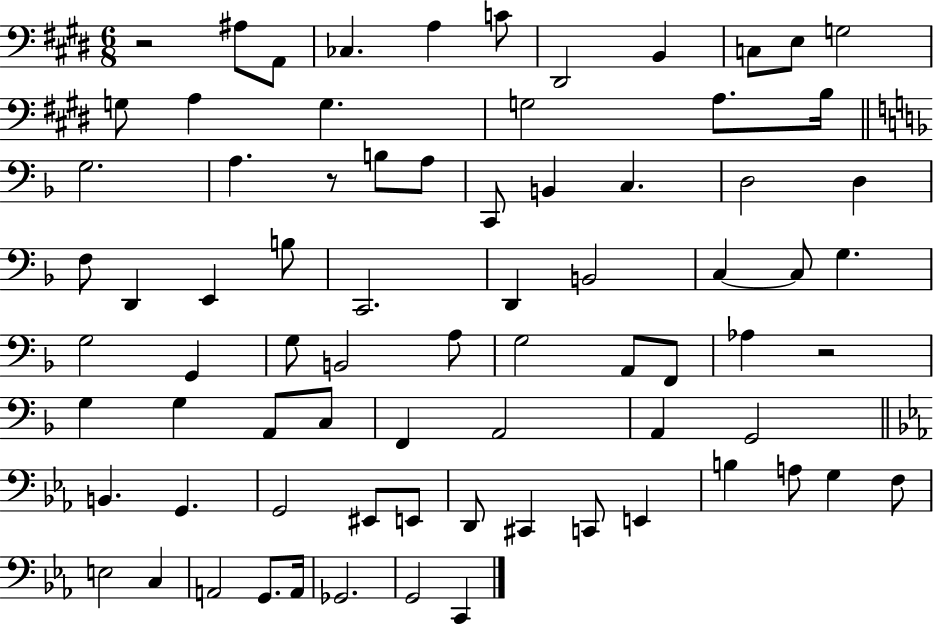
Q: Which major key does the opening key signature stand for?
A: E major